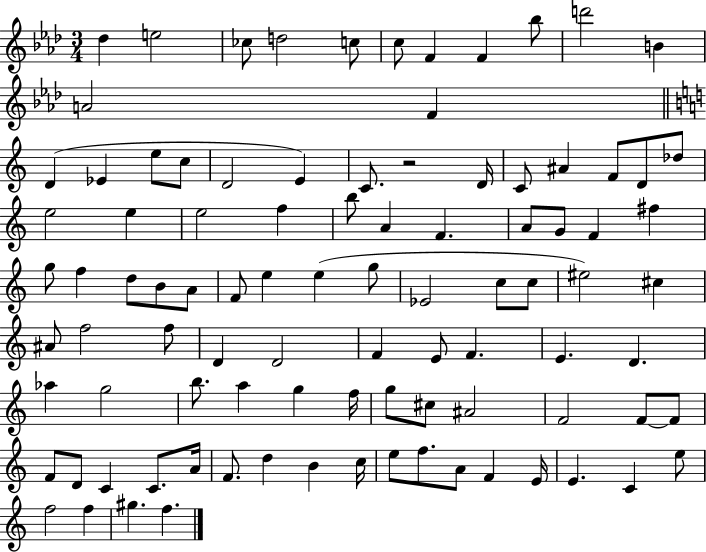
{
  \clef treble
  \numericTimeSignature
  \time 3/4
  \key aes \major
  des''4 e''2 | ces''8 d''2 c''8 | c''8 f'4 f'4 bes''8 | d'''2 b'4 | \break a'2 f'4 | \bar "||" \break \key c \major d'4( ees'4 e''8 c''8 | d'2 e'4) | c'8. r2 d'16 | c'8 ais'4 f'8 d'8 des''8 | \break e''2 e''4 | e''2 f''4 | b''8 a'4 f'4. | a'8 g'8 f'4 fis''4 | \break g''8 f''4 d''8 b'8 a'8 | f'8 e''4 e''4( g''8 | ees'2 c''8 c''8 | eis''2) cis''4 | \break ais'8 f''2 f''8 | d'4 d'2 | f'4 e'8 f'4. | e'4. d'4. | \break aes''4 g''2 | b''8. a''4 g''4 f''16 | g''8 cis''8 ais'2 | f'2 f'8~ f'8 | \break f'8 d'8 c'4 c'8. a'16 | f'8. d''4 b'4 c''16 | e''8 f''8. a'8 f'4 e'16 | e'4. c'4 e''8 | \break f''2 f''4 | gis''4. f''4. | \bar "|."
}